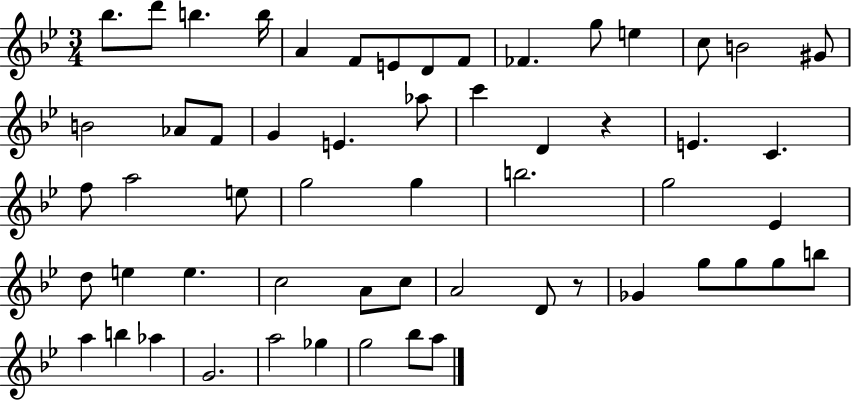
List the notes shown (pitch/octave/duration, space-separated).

Bb5/e. D6/e B5/q. B5/s A4/q F4/e E4/e D4/e F4/e Fb4/q. G5/e E5/q C5/e B4/h G#4/e B4/h Ab4/e F4/e G4/q E4/q. Ab5/e C6/q D4/q R/q E4/q. C4/q. F5/e A5/h E5/e G5/h G5/q B5/h. G5/h Eb4/q D5/e E5/q E5/q. C5/h A4/e C5/e A4/h D4/e R/e Gb4/q G5/e G5/e G5/e B5/e A5/q B5/q Ab5/q G4/h. A5/h Gb5/q G5/h Bb5/e A5/e